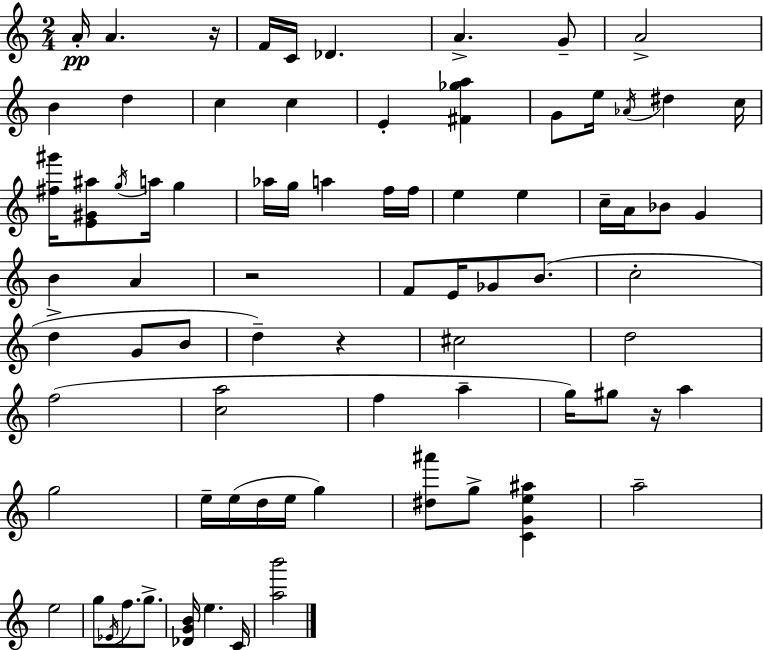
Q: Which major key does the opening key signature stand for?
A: C major